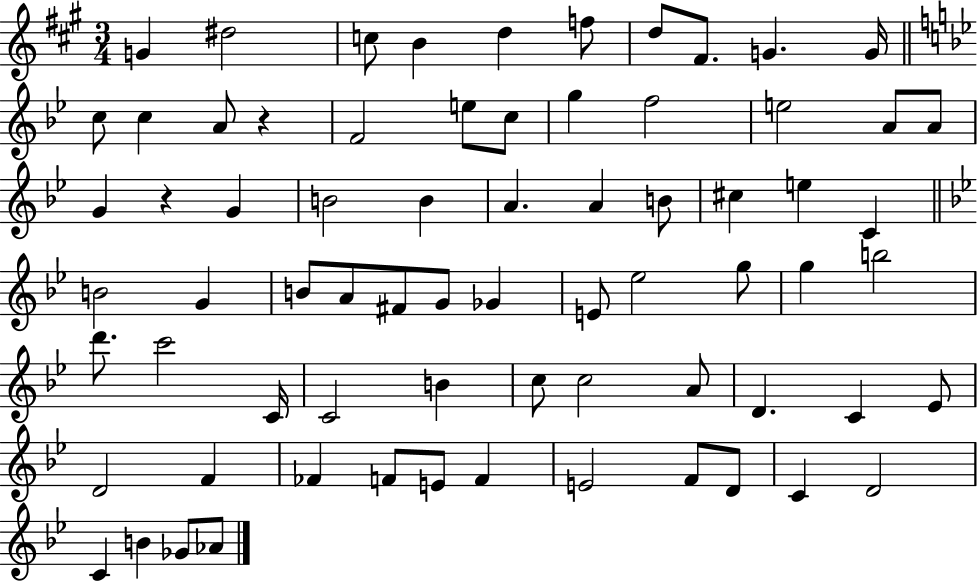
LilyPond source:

{
  \clef treble
  \numericTimeSignature
  \time 3/4
  \key a \major
  g'4 dis''2 | c''8 b'4 d''4 f''8 | d''8 fis'8. g'4. g'16 | \bar "||" \break \key g \minor c''8 c''4 a'8 r4 | f'2 e''8 c''8 | g''4 f''2 | e''2 a'8 a'8 | \break g'4 r4 g'4 | b'2 b'4 | a'4. a'4 b'8 | cis''4 e''4 c'4 | \break \bar "||" \break \key bes \major b'2 g'4 | b'8 a'8 fis'8 g'8 ges'4 | e'8 ees''2 g''8 | g''4 b''2 | \break d'''8. c'''2 c'16 | c'2 b'4 | c''8 c''2 a'8 | d'4. c'4 ees'8 | \break d'2 f'4 | fes'4 f'8 e'8 f'4 | e'2 f'8 d'8 | c'4 d'2 | \break c'4 b'4 ges'8 aes'8 | \bar "|."
}